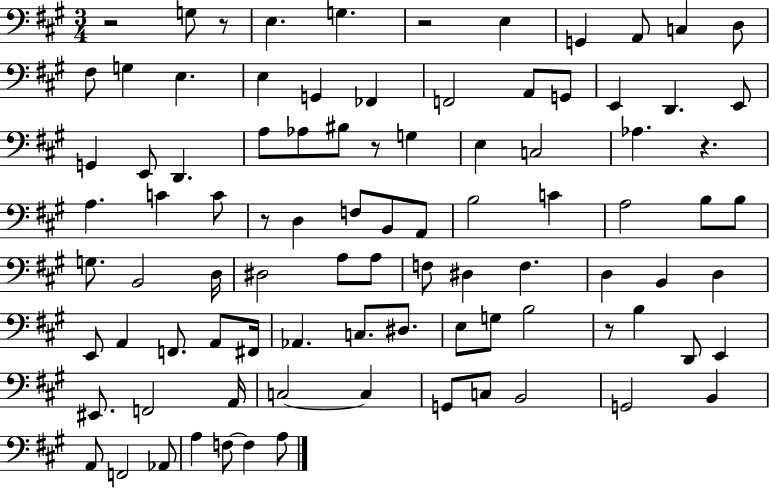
R/h G3/e R/e E3/q. G3/q. R/h E3/q G2/q A2/e C3/q D3/e F#3/e G3/q E3/q. E3/q G2/q Fb2/q F2/h A2/e G2/e E2/q D2/q. E2/e G2/q E2/e D2/q. A3/e Ab3/e B#3/e R/e G3/q E3/q C3/h Ab3/q. R/q. A3/q. C4/q C4/e R/e D3/q F3/e B2/e A2/e B3/h C4/q A3/h B3/e B3/e G3/e. B2/h D3/s D#3/h A3/e A3/e F3/e D#3/q F3/q. D3/q B2/q D3/q E2/e A2/q F2/e. A2/e F#2/s Ab2/q. C3/e. D#3/e. E3/e G3/e B3/h R/e B3/q D2/e E2/q E#2/e. F2/h A2/s C3/h C3/q G2/e C3/e B2/h G2/h B2/q A2/e F2/h Ab2/e A3/q F3/e F3/q A3/e